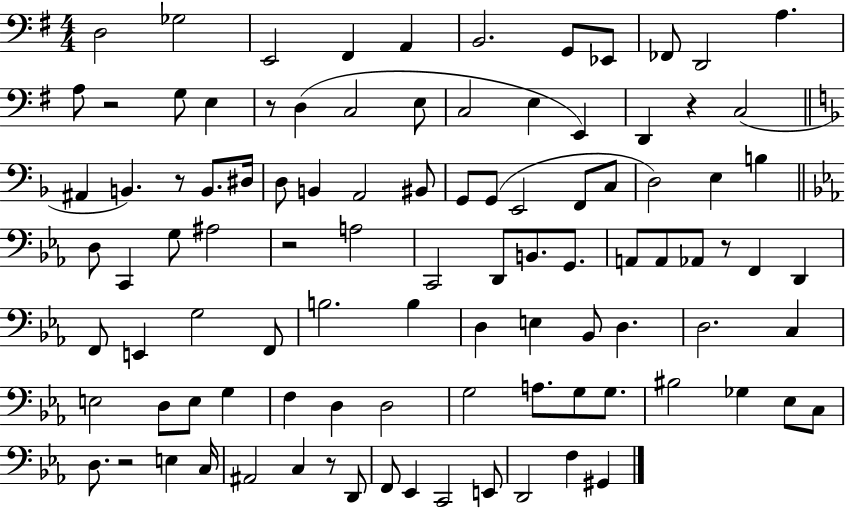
{
  \clef bass
  \numericTimeSignature
  \time 4/4
  \key g \major
  d2 ges2 | e,2 fis,4 a,4 | b,2. g,8 ees,8 | fes,8 d,2 a4. | \break a8 r2 g8 e4 | r8 d4( c2 e8 | c2 e4 e,4) | d,4 r4 c2( | \break \bar "||" \break \key f \major ais,4 b,4.) r8 b,8. dis16 | d8 b,4 a,2 bis,8 | g,8 g,8( e,2 f,8 c8 | d2) e4 b4 | \break \bar "||" \break \key ees \major d8 c,4 g8 ais2 | r2 a2 | c,2 d,8 b,8. g,8. | a,8 a,8 aes,8 r8 f,4 d,4 | \break f,8 e,4 g2 f,8 | b2. b4 | d4 e4 bes,8 d4. | d2. c4 | \break e2 d8 e8 g4 | f4 d4 d2 | g2 a8. g8 g8. | bis2 ges4 ees8 c8 | \break d8. r2 e4 c16 | ais,2 c4 r8 d,8 | f,8 ees,4 c,2 e,8 | d,2 f4 gis,4 | \break \bar "|."
}